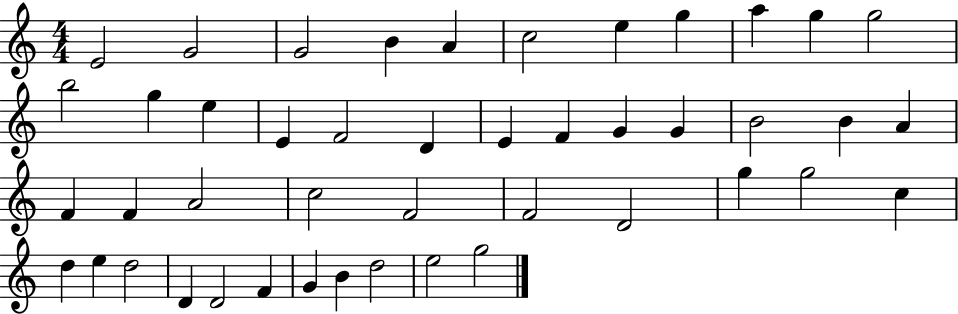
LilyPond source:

{
  \clef treble
  \numericTimeSignature
  \time 4/4
  \key c \major
  e'2 g'2 | g'2 b'4 a'4 | c''2 e''4 g''4 | a''4 g''4 g''2 | \break b''2 g''4 e''4 | e'4 f'2 d'4 | e'4 f'4 g'4 g'4 | b'2 b'4 a'4 | \break f'4 f'4 a'2 | c''2 f'2 | f'2 d'2 | g''4 g''2 c''4 | \break d''4 e''4 d''2 | d'4 d'2 f'4 | g'4 b'4 d''2 | e''2 g''2 | \break \bar "|."
}